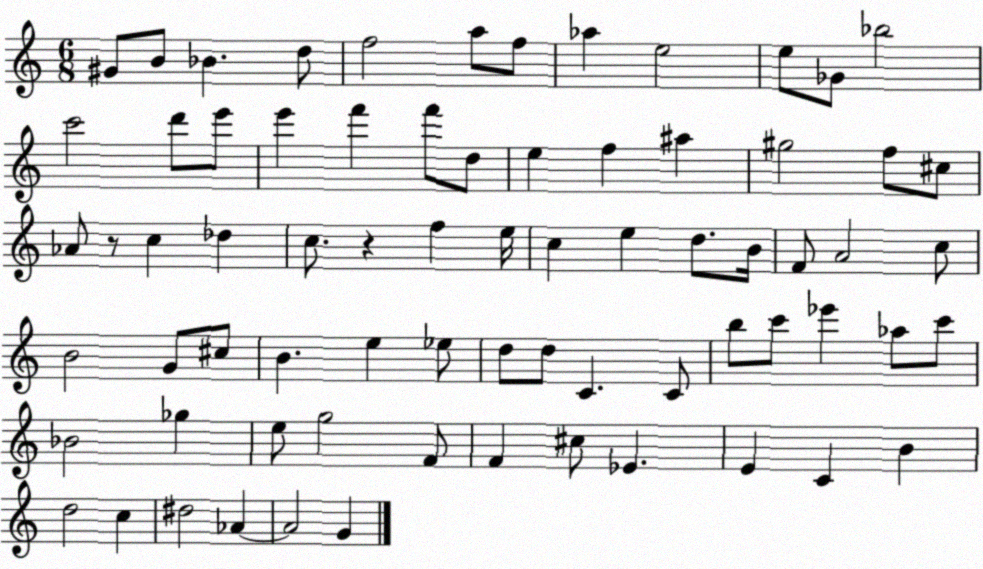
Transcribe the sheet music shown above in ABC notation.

X:1
T:
M:6/8
L:1/8
K:C
^G B _B3 d | f4 a f | _a2 e4 | e _G _b4 |
c'4 d' e' | e'2 f'2 f' d | e2 f2 ^a2 | ^g4 f ^c |
_A z c2 _d2 | c3/2 z2 f2 e/2 | c2 e2 d3/2 B/2 | F A4 c |
B4 G ^c | B3 e2 _e | d d C3 C | b c' _e'2 _a c' |
_B4 _g2 | e g4 F | F2 ^c _E3 | E2 C2 B2 |
d4 c2 | ^d4 _A2- | _A4 G2 |]